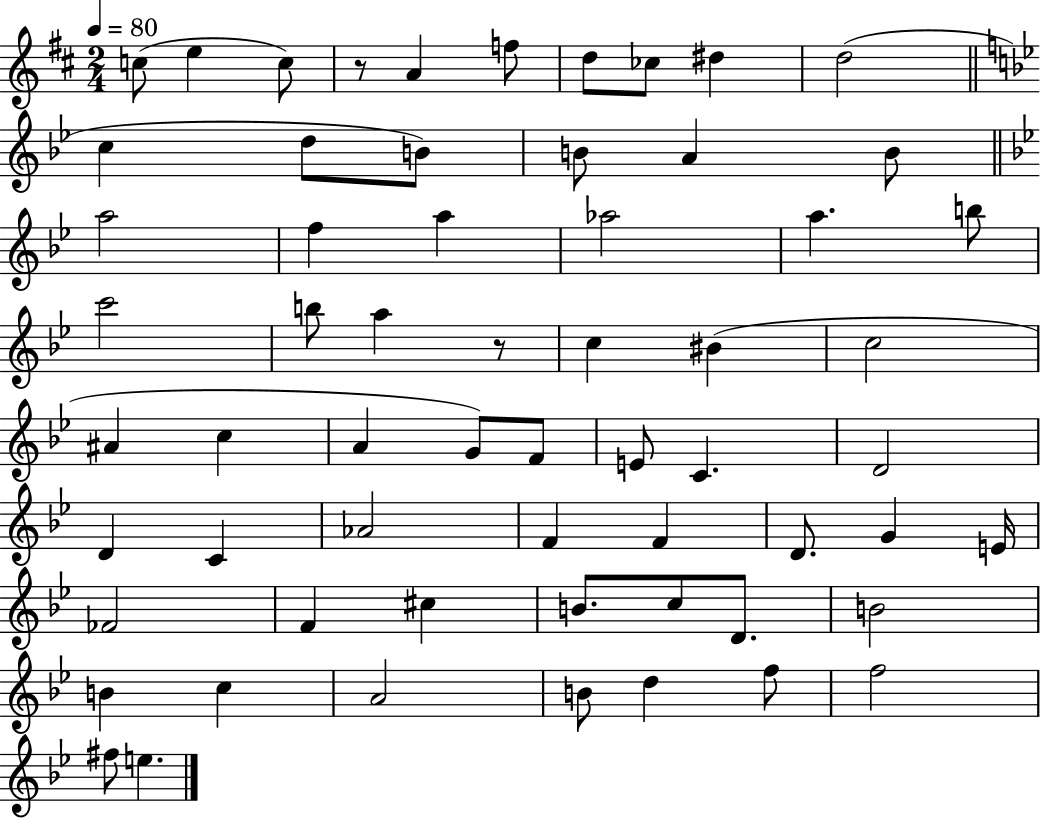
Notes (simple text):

C5/e E5/q C5/e R/e A4/q F5/e D5/e Cb5/e D#5/q D5/h C5/q D5/e B4/e B4/e A4/q B4/e A5/h F5/q A5/q Ab5/h A5/q. B5/e C6/h B5/e A5/q R/e C5/q B#4/q C5/h A#4/q C5/q A4/q G4/e F4/e E4/e C4/q. D4/h D4/q C4/q Ab4/h F4/q F4/q D4/e. G4/q E4/s Fb4/h F4/q C#5/q B4/e. C5/e D4/e. B4/h B4/q C5/q A4/h B4/e D5/q F5/e F5/h F#5/e E5/q.